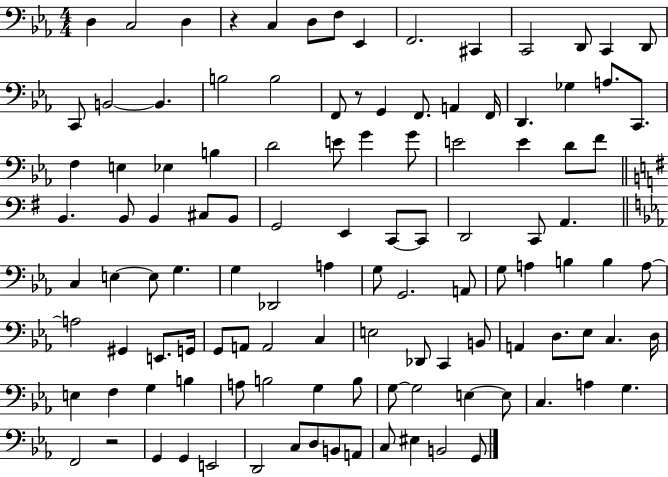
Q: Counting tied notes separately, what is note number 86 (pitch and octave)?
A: G3